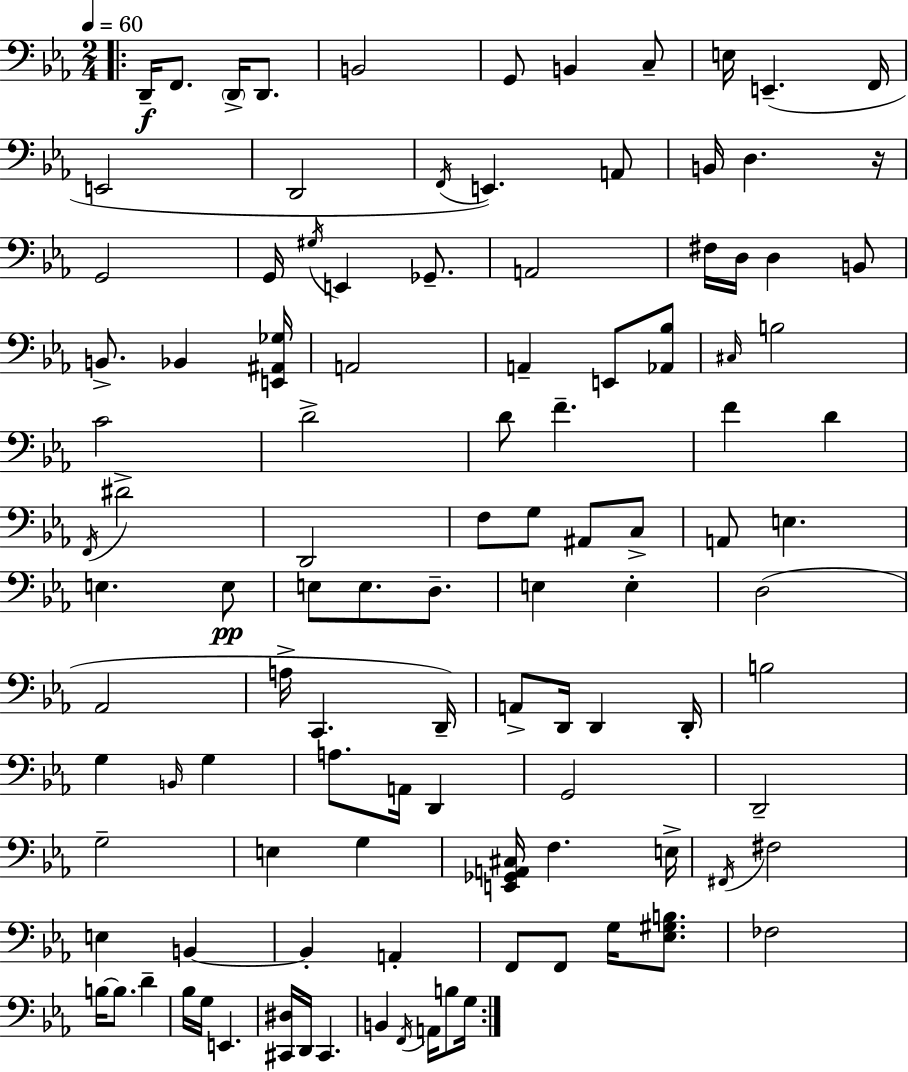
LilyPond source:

{
  \clef bass
  \numericTimeSignature
  \time 2/4
  \key ees \major
  \tempo 4 = 60
  \repeat volta 2 { \bar ".|:" d,16--\f f,8. \parenthesize d,16-> d,8. | b,2 | g,8 b,4 c8-- | e16 e,4.--( f,16 | \break e,2 | d,2 | \acciaccatura { f,16 }) e,4. a,8 | b,16 d4. r16 | \break g,2 | g,16 \acciaccatura { gis16 } e,4 ges,8.-- | a,2 | fis16 d16 d4 b,8 | \break b,8.-> bes,4 <e, ais, ges>16 | a,2 | a,4-- e,8 <aes, bes>8 | \grace { cis16 } b2 | \break c'2 | d'2-> | d'8 f'4.-- | f'4 d'4 | \break \acciaccatura { f,16 } dis'2-> | d,2 | f8 g8 ais,8 c8-> | a,8 e4. | \break e4. e8\pp | e8 e8. d8.-- | e4 e4-. | d2( | \break aes,2 | a16-> c,4. d,16--) | a,8-> d,16 d,4 d,16-. | b2 | \break g4 \grace { b,16 } g4 | a8. a,16 d,4 | g,2 | d,2-- | \break g2-- | e4 g4 | <e, ges, a, cis>16 f4. e16-> | \acciaccatura { fis,16 } fis2 | \break e4 b,4~ | b,4-. a,4-. | f,8 f,8 g16 <ees gis b>8. | fes2 | \break b16~ b8. d'4-- | bes16 g16 e,4. | <cis, dis>16 d,16 cis,4. | b,4 \acciaccatura { f,16 } a,16 b8 g16 | \break }
}